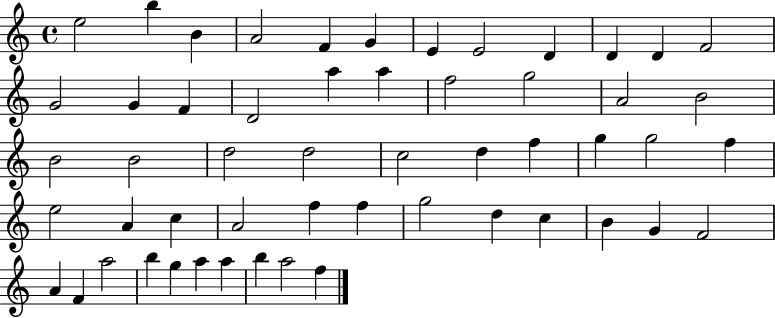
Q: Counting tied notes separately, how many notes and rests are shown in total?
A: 54